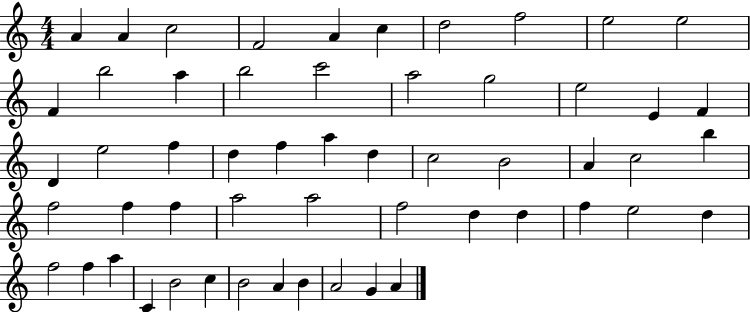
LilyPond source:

{
  \clef treble
  \numericTimeSignature
  \time 4/4
  \key c \major
  a'4 a'4 c''2 | f'2 a'4 c''4 | d''2 f''2 | e''2 e''2 | \break f'4 b''2 a''4 | b''2 c'''2 | a''2 g''2 | e''2 e'4 f'4 | \break d'4 e''2 f''4 | d''4 f''4 a''4 d''4 | c''2 b'2 | a'4 c''2 b''4 | \break f''2 f''4 f''4 | a''2 a''2 | f''2 d''4 d''4 | f''4 e''2 d''4 | \break f''2 f''4 a''4 | c'4 b'2 c''4 | b'2 a'4 b'4 | a'2 g'4 a'4 | \break \bar "|."
}